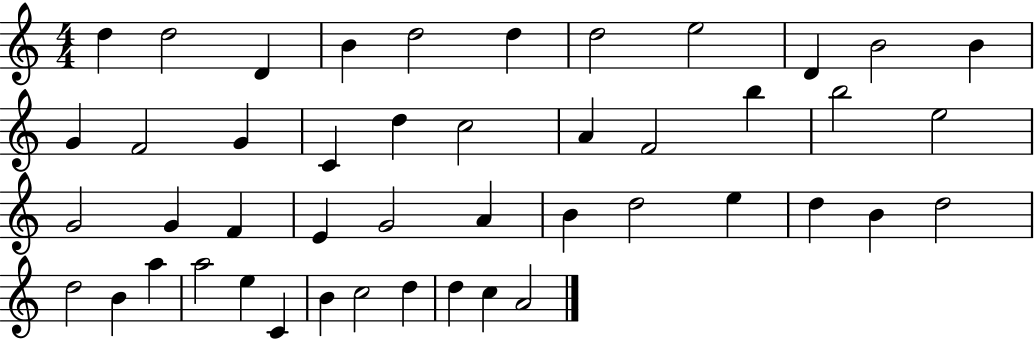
X:1
T:
M:4/4
L:1/8
K:C
d2 d4 D2 | B2 d4 d2 | d4 e4 | D2 B4 B2 |
G2 F4 G2 | C2 d2 c4 | A2 F4 b2 | b4 e4 |
G4 G2 F2 | E2 G4 A2 | B2 d4 e2 | d2 B2 d4 |
d4 B2 a2 | a4 e2 C2 | B2 c4 d2 | d2 c2 A4 |]